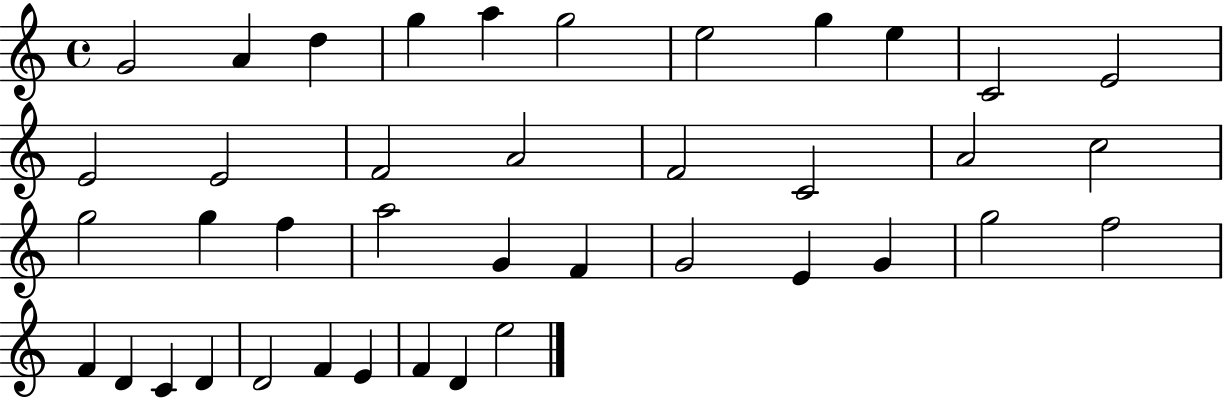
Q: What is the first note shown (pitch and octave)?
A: G4